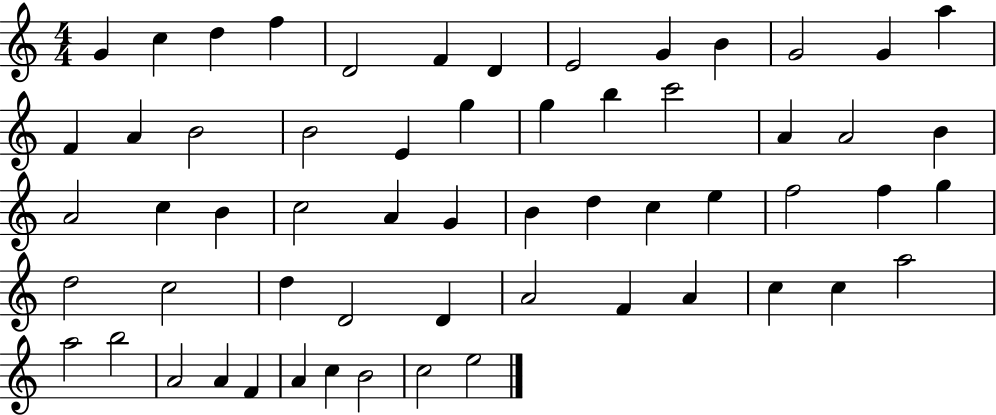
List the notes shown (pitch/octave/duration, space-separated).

G4/q C5/q D5/q F5/q D4/h F4/q D4/q E4/h G4/q B4/q G4/h G4/q A5/q F4/q A4/q B4/h B4/h E4/q G5/q G5/q B5/q C6/h A4/q A4/h B4/q A4/h C5/q B4/q C5/h A4/q G4/q B4/q D5/q C5/q E5/q F5/h F5/q G5/q D5/h C5/h D5/q D4/h D4/q A4/h F4/q A4/q C5/q C5/q A5/h A5/h B5/h A4/h A4/q F4/q A4/q C5/q B4/h C5/h E5/h